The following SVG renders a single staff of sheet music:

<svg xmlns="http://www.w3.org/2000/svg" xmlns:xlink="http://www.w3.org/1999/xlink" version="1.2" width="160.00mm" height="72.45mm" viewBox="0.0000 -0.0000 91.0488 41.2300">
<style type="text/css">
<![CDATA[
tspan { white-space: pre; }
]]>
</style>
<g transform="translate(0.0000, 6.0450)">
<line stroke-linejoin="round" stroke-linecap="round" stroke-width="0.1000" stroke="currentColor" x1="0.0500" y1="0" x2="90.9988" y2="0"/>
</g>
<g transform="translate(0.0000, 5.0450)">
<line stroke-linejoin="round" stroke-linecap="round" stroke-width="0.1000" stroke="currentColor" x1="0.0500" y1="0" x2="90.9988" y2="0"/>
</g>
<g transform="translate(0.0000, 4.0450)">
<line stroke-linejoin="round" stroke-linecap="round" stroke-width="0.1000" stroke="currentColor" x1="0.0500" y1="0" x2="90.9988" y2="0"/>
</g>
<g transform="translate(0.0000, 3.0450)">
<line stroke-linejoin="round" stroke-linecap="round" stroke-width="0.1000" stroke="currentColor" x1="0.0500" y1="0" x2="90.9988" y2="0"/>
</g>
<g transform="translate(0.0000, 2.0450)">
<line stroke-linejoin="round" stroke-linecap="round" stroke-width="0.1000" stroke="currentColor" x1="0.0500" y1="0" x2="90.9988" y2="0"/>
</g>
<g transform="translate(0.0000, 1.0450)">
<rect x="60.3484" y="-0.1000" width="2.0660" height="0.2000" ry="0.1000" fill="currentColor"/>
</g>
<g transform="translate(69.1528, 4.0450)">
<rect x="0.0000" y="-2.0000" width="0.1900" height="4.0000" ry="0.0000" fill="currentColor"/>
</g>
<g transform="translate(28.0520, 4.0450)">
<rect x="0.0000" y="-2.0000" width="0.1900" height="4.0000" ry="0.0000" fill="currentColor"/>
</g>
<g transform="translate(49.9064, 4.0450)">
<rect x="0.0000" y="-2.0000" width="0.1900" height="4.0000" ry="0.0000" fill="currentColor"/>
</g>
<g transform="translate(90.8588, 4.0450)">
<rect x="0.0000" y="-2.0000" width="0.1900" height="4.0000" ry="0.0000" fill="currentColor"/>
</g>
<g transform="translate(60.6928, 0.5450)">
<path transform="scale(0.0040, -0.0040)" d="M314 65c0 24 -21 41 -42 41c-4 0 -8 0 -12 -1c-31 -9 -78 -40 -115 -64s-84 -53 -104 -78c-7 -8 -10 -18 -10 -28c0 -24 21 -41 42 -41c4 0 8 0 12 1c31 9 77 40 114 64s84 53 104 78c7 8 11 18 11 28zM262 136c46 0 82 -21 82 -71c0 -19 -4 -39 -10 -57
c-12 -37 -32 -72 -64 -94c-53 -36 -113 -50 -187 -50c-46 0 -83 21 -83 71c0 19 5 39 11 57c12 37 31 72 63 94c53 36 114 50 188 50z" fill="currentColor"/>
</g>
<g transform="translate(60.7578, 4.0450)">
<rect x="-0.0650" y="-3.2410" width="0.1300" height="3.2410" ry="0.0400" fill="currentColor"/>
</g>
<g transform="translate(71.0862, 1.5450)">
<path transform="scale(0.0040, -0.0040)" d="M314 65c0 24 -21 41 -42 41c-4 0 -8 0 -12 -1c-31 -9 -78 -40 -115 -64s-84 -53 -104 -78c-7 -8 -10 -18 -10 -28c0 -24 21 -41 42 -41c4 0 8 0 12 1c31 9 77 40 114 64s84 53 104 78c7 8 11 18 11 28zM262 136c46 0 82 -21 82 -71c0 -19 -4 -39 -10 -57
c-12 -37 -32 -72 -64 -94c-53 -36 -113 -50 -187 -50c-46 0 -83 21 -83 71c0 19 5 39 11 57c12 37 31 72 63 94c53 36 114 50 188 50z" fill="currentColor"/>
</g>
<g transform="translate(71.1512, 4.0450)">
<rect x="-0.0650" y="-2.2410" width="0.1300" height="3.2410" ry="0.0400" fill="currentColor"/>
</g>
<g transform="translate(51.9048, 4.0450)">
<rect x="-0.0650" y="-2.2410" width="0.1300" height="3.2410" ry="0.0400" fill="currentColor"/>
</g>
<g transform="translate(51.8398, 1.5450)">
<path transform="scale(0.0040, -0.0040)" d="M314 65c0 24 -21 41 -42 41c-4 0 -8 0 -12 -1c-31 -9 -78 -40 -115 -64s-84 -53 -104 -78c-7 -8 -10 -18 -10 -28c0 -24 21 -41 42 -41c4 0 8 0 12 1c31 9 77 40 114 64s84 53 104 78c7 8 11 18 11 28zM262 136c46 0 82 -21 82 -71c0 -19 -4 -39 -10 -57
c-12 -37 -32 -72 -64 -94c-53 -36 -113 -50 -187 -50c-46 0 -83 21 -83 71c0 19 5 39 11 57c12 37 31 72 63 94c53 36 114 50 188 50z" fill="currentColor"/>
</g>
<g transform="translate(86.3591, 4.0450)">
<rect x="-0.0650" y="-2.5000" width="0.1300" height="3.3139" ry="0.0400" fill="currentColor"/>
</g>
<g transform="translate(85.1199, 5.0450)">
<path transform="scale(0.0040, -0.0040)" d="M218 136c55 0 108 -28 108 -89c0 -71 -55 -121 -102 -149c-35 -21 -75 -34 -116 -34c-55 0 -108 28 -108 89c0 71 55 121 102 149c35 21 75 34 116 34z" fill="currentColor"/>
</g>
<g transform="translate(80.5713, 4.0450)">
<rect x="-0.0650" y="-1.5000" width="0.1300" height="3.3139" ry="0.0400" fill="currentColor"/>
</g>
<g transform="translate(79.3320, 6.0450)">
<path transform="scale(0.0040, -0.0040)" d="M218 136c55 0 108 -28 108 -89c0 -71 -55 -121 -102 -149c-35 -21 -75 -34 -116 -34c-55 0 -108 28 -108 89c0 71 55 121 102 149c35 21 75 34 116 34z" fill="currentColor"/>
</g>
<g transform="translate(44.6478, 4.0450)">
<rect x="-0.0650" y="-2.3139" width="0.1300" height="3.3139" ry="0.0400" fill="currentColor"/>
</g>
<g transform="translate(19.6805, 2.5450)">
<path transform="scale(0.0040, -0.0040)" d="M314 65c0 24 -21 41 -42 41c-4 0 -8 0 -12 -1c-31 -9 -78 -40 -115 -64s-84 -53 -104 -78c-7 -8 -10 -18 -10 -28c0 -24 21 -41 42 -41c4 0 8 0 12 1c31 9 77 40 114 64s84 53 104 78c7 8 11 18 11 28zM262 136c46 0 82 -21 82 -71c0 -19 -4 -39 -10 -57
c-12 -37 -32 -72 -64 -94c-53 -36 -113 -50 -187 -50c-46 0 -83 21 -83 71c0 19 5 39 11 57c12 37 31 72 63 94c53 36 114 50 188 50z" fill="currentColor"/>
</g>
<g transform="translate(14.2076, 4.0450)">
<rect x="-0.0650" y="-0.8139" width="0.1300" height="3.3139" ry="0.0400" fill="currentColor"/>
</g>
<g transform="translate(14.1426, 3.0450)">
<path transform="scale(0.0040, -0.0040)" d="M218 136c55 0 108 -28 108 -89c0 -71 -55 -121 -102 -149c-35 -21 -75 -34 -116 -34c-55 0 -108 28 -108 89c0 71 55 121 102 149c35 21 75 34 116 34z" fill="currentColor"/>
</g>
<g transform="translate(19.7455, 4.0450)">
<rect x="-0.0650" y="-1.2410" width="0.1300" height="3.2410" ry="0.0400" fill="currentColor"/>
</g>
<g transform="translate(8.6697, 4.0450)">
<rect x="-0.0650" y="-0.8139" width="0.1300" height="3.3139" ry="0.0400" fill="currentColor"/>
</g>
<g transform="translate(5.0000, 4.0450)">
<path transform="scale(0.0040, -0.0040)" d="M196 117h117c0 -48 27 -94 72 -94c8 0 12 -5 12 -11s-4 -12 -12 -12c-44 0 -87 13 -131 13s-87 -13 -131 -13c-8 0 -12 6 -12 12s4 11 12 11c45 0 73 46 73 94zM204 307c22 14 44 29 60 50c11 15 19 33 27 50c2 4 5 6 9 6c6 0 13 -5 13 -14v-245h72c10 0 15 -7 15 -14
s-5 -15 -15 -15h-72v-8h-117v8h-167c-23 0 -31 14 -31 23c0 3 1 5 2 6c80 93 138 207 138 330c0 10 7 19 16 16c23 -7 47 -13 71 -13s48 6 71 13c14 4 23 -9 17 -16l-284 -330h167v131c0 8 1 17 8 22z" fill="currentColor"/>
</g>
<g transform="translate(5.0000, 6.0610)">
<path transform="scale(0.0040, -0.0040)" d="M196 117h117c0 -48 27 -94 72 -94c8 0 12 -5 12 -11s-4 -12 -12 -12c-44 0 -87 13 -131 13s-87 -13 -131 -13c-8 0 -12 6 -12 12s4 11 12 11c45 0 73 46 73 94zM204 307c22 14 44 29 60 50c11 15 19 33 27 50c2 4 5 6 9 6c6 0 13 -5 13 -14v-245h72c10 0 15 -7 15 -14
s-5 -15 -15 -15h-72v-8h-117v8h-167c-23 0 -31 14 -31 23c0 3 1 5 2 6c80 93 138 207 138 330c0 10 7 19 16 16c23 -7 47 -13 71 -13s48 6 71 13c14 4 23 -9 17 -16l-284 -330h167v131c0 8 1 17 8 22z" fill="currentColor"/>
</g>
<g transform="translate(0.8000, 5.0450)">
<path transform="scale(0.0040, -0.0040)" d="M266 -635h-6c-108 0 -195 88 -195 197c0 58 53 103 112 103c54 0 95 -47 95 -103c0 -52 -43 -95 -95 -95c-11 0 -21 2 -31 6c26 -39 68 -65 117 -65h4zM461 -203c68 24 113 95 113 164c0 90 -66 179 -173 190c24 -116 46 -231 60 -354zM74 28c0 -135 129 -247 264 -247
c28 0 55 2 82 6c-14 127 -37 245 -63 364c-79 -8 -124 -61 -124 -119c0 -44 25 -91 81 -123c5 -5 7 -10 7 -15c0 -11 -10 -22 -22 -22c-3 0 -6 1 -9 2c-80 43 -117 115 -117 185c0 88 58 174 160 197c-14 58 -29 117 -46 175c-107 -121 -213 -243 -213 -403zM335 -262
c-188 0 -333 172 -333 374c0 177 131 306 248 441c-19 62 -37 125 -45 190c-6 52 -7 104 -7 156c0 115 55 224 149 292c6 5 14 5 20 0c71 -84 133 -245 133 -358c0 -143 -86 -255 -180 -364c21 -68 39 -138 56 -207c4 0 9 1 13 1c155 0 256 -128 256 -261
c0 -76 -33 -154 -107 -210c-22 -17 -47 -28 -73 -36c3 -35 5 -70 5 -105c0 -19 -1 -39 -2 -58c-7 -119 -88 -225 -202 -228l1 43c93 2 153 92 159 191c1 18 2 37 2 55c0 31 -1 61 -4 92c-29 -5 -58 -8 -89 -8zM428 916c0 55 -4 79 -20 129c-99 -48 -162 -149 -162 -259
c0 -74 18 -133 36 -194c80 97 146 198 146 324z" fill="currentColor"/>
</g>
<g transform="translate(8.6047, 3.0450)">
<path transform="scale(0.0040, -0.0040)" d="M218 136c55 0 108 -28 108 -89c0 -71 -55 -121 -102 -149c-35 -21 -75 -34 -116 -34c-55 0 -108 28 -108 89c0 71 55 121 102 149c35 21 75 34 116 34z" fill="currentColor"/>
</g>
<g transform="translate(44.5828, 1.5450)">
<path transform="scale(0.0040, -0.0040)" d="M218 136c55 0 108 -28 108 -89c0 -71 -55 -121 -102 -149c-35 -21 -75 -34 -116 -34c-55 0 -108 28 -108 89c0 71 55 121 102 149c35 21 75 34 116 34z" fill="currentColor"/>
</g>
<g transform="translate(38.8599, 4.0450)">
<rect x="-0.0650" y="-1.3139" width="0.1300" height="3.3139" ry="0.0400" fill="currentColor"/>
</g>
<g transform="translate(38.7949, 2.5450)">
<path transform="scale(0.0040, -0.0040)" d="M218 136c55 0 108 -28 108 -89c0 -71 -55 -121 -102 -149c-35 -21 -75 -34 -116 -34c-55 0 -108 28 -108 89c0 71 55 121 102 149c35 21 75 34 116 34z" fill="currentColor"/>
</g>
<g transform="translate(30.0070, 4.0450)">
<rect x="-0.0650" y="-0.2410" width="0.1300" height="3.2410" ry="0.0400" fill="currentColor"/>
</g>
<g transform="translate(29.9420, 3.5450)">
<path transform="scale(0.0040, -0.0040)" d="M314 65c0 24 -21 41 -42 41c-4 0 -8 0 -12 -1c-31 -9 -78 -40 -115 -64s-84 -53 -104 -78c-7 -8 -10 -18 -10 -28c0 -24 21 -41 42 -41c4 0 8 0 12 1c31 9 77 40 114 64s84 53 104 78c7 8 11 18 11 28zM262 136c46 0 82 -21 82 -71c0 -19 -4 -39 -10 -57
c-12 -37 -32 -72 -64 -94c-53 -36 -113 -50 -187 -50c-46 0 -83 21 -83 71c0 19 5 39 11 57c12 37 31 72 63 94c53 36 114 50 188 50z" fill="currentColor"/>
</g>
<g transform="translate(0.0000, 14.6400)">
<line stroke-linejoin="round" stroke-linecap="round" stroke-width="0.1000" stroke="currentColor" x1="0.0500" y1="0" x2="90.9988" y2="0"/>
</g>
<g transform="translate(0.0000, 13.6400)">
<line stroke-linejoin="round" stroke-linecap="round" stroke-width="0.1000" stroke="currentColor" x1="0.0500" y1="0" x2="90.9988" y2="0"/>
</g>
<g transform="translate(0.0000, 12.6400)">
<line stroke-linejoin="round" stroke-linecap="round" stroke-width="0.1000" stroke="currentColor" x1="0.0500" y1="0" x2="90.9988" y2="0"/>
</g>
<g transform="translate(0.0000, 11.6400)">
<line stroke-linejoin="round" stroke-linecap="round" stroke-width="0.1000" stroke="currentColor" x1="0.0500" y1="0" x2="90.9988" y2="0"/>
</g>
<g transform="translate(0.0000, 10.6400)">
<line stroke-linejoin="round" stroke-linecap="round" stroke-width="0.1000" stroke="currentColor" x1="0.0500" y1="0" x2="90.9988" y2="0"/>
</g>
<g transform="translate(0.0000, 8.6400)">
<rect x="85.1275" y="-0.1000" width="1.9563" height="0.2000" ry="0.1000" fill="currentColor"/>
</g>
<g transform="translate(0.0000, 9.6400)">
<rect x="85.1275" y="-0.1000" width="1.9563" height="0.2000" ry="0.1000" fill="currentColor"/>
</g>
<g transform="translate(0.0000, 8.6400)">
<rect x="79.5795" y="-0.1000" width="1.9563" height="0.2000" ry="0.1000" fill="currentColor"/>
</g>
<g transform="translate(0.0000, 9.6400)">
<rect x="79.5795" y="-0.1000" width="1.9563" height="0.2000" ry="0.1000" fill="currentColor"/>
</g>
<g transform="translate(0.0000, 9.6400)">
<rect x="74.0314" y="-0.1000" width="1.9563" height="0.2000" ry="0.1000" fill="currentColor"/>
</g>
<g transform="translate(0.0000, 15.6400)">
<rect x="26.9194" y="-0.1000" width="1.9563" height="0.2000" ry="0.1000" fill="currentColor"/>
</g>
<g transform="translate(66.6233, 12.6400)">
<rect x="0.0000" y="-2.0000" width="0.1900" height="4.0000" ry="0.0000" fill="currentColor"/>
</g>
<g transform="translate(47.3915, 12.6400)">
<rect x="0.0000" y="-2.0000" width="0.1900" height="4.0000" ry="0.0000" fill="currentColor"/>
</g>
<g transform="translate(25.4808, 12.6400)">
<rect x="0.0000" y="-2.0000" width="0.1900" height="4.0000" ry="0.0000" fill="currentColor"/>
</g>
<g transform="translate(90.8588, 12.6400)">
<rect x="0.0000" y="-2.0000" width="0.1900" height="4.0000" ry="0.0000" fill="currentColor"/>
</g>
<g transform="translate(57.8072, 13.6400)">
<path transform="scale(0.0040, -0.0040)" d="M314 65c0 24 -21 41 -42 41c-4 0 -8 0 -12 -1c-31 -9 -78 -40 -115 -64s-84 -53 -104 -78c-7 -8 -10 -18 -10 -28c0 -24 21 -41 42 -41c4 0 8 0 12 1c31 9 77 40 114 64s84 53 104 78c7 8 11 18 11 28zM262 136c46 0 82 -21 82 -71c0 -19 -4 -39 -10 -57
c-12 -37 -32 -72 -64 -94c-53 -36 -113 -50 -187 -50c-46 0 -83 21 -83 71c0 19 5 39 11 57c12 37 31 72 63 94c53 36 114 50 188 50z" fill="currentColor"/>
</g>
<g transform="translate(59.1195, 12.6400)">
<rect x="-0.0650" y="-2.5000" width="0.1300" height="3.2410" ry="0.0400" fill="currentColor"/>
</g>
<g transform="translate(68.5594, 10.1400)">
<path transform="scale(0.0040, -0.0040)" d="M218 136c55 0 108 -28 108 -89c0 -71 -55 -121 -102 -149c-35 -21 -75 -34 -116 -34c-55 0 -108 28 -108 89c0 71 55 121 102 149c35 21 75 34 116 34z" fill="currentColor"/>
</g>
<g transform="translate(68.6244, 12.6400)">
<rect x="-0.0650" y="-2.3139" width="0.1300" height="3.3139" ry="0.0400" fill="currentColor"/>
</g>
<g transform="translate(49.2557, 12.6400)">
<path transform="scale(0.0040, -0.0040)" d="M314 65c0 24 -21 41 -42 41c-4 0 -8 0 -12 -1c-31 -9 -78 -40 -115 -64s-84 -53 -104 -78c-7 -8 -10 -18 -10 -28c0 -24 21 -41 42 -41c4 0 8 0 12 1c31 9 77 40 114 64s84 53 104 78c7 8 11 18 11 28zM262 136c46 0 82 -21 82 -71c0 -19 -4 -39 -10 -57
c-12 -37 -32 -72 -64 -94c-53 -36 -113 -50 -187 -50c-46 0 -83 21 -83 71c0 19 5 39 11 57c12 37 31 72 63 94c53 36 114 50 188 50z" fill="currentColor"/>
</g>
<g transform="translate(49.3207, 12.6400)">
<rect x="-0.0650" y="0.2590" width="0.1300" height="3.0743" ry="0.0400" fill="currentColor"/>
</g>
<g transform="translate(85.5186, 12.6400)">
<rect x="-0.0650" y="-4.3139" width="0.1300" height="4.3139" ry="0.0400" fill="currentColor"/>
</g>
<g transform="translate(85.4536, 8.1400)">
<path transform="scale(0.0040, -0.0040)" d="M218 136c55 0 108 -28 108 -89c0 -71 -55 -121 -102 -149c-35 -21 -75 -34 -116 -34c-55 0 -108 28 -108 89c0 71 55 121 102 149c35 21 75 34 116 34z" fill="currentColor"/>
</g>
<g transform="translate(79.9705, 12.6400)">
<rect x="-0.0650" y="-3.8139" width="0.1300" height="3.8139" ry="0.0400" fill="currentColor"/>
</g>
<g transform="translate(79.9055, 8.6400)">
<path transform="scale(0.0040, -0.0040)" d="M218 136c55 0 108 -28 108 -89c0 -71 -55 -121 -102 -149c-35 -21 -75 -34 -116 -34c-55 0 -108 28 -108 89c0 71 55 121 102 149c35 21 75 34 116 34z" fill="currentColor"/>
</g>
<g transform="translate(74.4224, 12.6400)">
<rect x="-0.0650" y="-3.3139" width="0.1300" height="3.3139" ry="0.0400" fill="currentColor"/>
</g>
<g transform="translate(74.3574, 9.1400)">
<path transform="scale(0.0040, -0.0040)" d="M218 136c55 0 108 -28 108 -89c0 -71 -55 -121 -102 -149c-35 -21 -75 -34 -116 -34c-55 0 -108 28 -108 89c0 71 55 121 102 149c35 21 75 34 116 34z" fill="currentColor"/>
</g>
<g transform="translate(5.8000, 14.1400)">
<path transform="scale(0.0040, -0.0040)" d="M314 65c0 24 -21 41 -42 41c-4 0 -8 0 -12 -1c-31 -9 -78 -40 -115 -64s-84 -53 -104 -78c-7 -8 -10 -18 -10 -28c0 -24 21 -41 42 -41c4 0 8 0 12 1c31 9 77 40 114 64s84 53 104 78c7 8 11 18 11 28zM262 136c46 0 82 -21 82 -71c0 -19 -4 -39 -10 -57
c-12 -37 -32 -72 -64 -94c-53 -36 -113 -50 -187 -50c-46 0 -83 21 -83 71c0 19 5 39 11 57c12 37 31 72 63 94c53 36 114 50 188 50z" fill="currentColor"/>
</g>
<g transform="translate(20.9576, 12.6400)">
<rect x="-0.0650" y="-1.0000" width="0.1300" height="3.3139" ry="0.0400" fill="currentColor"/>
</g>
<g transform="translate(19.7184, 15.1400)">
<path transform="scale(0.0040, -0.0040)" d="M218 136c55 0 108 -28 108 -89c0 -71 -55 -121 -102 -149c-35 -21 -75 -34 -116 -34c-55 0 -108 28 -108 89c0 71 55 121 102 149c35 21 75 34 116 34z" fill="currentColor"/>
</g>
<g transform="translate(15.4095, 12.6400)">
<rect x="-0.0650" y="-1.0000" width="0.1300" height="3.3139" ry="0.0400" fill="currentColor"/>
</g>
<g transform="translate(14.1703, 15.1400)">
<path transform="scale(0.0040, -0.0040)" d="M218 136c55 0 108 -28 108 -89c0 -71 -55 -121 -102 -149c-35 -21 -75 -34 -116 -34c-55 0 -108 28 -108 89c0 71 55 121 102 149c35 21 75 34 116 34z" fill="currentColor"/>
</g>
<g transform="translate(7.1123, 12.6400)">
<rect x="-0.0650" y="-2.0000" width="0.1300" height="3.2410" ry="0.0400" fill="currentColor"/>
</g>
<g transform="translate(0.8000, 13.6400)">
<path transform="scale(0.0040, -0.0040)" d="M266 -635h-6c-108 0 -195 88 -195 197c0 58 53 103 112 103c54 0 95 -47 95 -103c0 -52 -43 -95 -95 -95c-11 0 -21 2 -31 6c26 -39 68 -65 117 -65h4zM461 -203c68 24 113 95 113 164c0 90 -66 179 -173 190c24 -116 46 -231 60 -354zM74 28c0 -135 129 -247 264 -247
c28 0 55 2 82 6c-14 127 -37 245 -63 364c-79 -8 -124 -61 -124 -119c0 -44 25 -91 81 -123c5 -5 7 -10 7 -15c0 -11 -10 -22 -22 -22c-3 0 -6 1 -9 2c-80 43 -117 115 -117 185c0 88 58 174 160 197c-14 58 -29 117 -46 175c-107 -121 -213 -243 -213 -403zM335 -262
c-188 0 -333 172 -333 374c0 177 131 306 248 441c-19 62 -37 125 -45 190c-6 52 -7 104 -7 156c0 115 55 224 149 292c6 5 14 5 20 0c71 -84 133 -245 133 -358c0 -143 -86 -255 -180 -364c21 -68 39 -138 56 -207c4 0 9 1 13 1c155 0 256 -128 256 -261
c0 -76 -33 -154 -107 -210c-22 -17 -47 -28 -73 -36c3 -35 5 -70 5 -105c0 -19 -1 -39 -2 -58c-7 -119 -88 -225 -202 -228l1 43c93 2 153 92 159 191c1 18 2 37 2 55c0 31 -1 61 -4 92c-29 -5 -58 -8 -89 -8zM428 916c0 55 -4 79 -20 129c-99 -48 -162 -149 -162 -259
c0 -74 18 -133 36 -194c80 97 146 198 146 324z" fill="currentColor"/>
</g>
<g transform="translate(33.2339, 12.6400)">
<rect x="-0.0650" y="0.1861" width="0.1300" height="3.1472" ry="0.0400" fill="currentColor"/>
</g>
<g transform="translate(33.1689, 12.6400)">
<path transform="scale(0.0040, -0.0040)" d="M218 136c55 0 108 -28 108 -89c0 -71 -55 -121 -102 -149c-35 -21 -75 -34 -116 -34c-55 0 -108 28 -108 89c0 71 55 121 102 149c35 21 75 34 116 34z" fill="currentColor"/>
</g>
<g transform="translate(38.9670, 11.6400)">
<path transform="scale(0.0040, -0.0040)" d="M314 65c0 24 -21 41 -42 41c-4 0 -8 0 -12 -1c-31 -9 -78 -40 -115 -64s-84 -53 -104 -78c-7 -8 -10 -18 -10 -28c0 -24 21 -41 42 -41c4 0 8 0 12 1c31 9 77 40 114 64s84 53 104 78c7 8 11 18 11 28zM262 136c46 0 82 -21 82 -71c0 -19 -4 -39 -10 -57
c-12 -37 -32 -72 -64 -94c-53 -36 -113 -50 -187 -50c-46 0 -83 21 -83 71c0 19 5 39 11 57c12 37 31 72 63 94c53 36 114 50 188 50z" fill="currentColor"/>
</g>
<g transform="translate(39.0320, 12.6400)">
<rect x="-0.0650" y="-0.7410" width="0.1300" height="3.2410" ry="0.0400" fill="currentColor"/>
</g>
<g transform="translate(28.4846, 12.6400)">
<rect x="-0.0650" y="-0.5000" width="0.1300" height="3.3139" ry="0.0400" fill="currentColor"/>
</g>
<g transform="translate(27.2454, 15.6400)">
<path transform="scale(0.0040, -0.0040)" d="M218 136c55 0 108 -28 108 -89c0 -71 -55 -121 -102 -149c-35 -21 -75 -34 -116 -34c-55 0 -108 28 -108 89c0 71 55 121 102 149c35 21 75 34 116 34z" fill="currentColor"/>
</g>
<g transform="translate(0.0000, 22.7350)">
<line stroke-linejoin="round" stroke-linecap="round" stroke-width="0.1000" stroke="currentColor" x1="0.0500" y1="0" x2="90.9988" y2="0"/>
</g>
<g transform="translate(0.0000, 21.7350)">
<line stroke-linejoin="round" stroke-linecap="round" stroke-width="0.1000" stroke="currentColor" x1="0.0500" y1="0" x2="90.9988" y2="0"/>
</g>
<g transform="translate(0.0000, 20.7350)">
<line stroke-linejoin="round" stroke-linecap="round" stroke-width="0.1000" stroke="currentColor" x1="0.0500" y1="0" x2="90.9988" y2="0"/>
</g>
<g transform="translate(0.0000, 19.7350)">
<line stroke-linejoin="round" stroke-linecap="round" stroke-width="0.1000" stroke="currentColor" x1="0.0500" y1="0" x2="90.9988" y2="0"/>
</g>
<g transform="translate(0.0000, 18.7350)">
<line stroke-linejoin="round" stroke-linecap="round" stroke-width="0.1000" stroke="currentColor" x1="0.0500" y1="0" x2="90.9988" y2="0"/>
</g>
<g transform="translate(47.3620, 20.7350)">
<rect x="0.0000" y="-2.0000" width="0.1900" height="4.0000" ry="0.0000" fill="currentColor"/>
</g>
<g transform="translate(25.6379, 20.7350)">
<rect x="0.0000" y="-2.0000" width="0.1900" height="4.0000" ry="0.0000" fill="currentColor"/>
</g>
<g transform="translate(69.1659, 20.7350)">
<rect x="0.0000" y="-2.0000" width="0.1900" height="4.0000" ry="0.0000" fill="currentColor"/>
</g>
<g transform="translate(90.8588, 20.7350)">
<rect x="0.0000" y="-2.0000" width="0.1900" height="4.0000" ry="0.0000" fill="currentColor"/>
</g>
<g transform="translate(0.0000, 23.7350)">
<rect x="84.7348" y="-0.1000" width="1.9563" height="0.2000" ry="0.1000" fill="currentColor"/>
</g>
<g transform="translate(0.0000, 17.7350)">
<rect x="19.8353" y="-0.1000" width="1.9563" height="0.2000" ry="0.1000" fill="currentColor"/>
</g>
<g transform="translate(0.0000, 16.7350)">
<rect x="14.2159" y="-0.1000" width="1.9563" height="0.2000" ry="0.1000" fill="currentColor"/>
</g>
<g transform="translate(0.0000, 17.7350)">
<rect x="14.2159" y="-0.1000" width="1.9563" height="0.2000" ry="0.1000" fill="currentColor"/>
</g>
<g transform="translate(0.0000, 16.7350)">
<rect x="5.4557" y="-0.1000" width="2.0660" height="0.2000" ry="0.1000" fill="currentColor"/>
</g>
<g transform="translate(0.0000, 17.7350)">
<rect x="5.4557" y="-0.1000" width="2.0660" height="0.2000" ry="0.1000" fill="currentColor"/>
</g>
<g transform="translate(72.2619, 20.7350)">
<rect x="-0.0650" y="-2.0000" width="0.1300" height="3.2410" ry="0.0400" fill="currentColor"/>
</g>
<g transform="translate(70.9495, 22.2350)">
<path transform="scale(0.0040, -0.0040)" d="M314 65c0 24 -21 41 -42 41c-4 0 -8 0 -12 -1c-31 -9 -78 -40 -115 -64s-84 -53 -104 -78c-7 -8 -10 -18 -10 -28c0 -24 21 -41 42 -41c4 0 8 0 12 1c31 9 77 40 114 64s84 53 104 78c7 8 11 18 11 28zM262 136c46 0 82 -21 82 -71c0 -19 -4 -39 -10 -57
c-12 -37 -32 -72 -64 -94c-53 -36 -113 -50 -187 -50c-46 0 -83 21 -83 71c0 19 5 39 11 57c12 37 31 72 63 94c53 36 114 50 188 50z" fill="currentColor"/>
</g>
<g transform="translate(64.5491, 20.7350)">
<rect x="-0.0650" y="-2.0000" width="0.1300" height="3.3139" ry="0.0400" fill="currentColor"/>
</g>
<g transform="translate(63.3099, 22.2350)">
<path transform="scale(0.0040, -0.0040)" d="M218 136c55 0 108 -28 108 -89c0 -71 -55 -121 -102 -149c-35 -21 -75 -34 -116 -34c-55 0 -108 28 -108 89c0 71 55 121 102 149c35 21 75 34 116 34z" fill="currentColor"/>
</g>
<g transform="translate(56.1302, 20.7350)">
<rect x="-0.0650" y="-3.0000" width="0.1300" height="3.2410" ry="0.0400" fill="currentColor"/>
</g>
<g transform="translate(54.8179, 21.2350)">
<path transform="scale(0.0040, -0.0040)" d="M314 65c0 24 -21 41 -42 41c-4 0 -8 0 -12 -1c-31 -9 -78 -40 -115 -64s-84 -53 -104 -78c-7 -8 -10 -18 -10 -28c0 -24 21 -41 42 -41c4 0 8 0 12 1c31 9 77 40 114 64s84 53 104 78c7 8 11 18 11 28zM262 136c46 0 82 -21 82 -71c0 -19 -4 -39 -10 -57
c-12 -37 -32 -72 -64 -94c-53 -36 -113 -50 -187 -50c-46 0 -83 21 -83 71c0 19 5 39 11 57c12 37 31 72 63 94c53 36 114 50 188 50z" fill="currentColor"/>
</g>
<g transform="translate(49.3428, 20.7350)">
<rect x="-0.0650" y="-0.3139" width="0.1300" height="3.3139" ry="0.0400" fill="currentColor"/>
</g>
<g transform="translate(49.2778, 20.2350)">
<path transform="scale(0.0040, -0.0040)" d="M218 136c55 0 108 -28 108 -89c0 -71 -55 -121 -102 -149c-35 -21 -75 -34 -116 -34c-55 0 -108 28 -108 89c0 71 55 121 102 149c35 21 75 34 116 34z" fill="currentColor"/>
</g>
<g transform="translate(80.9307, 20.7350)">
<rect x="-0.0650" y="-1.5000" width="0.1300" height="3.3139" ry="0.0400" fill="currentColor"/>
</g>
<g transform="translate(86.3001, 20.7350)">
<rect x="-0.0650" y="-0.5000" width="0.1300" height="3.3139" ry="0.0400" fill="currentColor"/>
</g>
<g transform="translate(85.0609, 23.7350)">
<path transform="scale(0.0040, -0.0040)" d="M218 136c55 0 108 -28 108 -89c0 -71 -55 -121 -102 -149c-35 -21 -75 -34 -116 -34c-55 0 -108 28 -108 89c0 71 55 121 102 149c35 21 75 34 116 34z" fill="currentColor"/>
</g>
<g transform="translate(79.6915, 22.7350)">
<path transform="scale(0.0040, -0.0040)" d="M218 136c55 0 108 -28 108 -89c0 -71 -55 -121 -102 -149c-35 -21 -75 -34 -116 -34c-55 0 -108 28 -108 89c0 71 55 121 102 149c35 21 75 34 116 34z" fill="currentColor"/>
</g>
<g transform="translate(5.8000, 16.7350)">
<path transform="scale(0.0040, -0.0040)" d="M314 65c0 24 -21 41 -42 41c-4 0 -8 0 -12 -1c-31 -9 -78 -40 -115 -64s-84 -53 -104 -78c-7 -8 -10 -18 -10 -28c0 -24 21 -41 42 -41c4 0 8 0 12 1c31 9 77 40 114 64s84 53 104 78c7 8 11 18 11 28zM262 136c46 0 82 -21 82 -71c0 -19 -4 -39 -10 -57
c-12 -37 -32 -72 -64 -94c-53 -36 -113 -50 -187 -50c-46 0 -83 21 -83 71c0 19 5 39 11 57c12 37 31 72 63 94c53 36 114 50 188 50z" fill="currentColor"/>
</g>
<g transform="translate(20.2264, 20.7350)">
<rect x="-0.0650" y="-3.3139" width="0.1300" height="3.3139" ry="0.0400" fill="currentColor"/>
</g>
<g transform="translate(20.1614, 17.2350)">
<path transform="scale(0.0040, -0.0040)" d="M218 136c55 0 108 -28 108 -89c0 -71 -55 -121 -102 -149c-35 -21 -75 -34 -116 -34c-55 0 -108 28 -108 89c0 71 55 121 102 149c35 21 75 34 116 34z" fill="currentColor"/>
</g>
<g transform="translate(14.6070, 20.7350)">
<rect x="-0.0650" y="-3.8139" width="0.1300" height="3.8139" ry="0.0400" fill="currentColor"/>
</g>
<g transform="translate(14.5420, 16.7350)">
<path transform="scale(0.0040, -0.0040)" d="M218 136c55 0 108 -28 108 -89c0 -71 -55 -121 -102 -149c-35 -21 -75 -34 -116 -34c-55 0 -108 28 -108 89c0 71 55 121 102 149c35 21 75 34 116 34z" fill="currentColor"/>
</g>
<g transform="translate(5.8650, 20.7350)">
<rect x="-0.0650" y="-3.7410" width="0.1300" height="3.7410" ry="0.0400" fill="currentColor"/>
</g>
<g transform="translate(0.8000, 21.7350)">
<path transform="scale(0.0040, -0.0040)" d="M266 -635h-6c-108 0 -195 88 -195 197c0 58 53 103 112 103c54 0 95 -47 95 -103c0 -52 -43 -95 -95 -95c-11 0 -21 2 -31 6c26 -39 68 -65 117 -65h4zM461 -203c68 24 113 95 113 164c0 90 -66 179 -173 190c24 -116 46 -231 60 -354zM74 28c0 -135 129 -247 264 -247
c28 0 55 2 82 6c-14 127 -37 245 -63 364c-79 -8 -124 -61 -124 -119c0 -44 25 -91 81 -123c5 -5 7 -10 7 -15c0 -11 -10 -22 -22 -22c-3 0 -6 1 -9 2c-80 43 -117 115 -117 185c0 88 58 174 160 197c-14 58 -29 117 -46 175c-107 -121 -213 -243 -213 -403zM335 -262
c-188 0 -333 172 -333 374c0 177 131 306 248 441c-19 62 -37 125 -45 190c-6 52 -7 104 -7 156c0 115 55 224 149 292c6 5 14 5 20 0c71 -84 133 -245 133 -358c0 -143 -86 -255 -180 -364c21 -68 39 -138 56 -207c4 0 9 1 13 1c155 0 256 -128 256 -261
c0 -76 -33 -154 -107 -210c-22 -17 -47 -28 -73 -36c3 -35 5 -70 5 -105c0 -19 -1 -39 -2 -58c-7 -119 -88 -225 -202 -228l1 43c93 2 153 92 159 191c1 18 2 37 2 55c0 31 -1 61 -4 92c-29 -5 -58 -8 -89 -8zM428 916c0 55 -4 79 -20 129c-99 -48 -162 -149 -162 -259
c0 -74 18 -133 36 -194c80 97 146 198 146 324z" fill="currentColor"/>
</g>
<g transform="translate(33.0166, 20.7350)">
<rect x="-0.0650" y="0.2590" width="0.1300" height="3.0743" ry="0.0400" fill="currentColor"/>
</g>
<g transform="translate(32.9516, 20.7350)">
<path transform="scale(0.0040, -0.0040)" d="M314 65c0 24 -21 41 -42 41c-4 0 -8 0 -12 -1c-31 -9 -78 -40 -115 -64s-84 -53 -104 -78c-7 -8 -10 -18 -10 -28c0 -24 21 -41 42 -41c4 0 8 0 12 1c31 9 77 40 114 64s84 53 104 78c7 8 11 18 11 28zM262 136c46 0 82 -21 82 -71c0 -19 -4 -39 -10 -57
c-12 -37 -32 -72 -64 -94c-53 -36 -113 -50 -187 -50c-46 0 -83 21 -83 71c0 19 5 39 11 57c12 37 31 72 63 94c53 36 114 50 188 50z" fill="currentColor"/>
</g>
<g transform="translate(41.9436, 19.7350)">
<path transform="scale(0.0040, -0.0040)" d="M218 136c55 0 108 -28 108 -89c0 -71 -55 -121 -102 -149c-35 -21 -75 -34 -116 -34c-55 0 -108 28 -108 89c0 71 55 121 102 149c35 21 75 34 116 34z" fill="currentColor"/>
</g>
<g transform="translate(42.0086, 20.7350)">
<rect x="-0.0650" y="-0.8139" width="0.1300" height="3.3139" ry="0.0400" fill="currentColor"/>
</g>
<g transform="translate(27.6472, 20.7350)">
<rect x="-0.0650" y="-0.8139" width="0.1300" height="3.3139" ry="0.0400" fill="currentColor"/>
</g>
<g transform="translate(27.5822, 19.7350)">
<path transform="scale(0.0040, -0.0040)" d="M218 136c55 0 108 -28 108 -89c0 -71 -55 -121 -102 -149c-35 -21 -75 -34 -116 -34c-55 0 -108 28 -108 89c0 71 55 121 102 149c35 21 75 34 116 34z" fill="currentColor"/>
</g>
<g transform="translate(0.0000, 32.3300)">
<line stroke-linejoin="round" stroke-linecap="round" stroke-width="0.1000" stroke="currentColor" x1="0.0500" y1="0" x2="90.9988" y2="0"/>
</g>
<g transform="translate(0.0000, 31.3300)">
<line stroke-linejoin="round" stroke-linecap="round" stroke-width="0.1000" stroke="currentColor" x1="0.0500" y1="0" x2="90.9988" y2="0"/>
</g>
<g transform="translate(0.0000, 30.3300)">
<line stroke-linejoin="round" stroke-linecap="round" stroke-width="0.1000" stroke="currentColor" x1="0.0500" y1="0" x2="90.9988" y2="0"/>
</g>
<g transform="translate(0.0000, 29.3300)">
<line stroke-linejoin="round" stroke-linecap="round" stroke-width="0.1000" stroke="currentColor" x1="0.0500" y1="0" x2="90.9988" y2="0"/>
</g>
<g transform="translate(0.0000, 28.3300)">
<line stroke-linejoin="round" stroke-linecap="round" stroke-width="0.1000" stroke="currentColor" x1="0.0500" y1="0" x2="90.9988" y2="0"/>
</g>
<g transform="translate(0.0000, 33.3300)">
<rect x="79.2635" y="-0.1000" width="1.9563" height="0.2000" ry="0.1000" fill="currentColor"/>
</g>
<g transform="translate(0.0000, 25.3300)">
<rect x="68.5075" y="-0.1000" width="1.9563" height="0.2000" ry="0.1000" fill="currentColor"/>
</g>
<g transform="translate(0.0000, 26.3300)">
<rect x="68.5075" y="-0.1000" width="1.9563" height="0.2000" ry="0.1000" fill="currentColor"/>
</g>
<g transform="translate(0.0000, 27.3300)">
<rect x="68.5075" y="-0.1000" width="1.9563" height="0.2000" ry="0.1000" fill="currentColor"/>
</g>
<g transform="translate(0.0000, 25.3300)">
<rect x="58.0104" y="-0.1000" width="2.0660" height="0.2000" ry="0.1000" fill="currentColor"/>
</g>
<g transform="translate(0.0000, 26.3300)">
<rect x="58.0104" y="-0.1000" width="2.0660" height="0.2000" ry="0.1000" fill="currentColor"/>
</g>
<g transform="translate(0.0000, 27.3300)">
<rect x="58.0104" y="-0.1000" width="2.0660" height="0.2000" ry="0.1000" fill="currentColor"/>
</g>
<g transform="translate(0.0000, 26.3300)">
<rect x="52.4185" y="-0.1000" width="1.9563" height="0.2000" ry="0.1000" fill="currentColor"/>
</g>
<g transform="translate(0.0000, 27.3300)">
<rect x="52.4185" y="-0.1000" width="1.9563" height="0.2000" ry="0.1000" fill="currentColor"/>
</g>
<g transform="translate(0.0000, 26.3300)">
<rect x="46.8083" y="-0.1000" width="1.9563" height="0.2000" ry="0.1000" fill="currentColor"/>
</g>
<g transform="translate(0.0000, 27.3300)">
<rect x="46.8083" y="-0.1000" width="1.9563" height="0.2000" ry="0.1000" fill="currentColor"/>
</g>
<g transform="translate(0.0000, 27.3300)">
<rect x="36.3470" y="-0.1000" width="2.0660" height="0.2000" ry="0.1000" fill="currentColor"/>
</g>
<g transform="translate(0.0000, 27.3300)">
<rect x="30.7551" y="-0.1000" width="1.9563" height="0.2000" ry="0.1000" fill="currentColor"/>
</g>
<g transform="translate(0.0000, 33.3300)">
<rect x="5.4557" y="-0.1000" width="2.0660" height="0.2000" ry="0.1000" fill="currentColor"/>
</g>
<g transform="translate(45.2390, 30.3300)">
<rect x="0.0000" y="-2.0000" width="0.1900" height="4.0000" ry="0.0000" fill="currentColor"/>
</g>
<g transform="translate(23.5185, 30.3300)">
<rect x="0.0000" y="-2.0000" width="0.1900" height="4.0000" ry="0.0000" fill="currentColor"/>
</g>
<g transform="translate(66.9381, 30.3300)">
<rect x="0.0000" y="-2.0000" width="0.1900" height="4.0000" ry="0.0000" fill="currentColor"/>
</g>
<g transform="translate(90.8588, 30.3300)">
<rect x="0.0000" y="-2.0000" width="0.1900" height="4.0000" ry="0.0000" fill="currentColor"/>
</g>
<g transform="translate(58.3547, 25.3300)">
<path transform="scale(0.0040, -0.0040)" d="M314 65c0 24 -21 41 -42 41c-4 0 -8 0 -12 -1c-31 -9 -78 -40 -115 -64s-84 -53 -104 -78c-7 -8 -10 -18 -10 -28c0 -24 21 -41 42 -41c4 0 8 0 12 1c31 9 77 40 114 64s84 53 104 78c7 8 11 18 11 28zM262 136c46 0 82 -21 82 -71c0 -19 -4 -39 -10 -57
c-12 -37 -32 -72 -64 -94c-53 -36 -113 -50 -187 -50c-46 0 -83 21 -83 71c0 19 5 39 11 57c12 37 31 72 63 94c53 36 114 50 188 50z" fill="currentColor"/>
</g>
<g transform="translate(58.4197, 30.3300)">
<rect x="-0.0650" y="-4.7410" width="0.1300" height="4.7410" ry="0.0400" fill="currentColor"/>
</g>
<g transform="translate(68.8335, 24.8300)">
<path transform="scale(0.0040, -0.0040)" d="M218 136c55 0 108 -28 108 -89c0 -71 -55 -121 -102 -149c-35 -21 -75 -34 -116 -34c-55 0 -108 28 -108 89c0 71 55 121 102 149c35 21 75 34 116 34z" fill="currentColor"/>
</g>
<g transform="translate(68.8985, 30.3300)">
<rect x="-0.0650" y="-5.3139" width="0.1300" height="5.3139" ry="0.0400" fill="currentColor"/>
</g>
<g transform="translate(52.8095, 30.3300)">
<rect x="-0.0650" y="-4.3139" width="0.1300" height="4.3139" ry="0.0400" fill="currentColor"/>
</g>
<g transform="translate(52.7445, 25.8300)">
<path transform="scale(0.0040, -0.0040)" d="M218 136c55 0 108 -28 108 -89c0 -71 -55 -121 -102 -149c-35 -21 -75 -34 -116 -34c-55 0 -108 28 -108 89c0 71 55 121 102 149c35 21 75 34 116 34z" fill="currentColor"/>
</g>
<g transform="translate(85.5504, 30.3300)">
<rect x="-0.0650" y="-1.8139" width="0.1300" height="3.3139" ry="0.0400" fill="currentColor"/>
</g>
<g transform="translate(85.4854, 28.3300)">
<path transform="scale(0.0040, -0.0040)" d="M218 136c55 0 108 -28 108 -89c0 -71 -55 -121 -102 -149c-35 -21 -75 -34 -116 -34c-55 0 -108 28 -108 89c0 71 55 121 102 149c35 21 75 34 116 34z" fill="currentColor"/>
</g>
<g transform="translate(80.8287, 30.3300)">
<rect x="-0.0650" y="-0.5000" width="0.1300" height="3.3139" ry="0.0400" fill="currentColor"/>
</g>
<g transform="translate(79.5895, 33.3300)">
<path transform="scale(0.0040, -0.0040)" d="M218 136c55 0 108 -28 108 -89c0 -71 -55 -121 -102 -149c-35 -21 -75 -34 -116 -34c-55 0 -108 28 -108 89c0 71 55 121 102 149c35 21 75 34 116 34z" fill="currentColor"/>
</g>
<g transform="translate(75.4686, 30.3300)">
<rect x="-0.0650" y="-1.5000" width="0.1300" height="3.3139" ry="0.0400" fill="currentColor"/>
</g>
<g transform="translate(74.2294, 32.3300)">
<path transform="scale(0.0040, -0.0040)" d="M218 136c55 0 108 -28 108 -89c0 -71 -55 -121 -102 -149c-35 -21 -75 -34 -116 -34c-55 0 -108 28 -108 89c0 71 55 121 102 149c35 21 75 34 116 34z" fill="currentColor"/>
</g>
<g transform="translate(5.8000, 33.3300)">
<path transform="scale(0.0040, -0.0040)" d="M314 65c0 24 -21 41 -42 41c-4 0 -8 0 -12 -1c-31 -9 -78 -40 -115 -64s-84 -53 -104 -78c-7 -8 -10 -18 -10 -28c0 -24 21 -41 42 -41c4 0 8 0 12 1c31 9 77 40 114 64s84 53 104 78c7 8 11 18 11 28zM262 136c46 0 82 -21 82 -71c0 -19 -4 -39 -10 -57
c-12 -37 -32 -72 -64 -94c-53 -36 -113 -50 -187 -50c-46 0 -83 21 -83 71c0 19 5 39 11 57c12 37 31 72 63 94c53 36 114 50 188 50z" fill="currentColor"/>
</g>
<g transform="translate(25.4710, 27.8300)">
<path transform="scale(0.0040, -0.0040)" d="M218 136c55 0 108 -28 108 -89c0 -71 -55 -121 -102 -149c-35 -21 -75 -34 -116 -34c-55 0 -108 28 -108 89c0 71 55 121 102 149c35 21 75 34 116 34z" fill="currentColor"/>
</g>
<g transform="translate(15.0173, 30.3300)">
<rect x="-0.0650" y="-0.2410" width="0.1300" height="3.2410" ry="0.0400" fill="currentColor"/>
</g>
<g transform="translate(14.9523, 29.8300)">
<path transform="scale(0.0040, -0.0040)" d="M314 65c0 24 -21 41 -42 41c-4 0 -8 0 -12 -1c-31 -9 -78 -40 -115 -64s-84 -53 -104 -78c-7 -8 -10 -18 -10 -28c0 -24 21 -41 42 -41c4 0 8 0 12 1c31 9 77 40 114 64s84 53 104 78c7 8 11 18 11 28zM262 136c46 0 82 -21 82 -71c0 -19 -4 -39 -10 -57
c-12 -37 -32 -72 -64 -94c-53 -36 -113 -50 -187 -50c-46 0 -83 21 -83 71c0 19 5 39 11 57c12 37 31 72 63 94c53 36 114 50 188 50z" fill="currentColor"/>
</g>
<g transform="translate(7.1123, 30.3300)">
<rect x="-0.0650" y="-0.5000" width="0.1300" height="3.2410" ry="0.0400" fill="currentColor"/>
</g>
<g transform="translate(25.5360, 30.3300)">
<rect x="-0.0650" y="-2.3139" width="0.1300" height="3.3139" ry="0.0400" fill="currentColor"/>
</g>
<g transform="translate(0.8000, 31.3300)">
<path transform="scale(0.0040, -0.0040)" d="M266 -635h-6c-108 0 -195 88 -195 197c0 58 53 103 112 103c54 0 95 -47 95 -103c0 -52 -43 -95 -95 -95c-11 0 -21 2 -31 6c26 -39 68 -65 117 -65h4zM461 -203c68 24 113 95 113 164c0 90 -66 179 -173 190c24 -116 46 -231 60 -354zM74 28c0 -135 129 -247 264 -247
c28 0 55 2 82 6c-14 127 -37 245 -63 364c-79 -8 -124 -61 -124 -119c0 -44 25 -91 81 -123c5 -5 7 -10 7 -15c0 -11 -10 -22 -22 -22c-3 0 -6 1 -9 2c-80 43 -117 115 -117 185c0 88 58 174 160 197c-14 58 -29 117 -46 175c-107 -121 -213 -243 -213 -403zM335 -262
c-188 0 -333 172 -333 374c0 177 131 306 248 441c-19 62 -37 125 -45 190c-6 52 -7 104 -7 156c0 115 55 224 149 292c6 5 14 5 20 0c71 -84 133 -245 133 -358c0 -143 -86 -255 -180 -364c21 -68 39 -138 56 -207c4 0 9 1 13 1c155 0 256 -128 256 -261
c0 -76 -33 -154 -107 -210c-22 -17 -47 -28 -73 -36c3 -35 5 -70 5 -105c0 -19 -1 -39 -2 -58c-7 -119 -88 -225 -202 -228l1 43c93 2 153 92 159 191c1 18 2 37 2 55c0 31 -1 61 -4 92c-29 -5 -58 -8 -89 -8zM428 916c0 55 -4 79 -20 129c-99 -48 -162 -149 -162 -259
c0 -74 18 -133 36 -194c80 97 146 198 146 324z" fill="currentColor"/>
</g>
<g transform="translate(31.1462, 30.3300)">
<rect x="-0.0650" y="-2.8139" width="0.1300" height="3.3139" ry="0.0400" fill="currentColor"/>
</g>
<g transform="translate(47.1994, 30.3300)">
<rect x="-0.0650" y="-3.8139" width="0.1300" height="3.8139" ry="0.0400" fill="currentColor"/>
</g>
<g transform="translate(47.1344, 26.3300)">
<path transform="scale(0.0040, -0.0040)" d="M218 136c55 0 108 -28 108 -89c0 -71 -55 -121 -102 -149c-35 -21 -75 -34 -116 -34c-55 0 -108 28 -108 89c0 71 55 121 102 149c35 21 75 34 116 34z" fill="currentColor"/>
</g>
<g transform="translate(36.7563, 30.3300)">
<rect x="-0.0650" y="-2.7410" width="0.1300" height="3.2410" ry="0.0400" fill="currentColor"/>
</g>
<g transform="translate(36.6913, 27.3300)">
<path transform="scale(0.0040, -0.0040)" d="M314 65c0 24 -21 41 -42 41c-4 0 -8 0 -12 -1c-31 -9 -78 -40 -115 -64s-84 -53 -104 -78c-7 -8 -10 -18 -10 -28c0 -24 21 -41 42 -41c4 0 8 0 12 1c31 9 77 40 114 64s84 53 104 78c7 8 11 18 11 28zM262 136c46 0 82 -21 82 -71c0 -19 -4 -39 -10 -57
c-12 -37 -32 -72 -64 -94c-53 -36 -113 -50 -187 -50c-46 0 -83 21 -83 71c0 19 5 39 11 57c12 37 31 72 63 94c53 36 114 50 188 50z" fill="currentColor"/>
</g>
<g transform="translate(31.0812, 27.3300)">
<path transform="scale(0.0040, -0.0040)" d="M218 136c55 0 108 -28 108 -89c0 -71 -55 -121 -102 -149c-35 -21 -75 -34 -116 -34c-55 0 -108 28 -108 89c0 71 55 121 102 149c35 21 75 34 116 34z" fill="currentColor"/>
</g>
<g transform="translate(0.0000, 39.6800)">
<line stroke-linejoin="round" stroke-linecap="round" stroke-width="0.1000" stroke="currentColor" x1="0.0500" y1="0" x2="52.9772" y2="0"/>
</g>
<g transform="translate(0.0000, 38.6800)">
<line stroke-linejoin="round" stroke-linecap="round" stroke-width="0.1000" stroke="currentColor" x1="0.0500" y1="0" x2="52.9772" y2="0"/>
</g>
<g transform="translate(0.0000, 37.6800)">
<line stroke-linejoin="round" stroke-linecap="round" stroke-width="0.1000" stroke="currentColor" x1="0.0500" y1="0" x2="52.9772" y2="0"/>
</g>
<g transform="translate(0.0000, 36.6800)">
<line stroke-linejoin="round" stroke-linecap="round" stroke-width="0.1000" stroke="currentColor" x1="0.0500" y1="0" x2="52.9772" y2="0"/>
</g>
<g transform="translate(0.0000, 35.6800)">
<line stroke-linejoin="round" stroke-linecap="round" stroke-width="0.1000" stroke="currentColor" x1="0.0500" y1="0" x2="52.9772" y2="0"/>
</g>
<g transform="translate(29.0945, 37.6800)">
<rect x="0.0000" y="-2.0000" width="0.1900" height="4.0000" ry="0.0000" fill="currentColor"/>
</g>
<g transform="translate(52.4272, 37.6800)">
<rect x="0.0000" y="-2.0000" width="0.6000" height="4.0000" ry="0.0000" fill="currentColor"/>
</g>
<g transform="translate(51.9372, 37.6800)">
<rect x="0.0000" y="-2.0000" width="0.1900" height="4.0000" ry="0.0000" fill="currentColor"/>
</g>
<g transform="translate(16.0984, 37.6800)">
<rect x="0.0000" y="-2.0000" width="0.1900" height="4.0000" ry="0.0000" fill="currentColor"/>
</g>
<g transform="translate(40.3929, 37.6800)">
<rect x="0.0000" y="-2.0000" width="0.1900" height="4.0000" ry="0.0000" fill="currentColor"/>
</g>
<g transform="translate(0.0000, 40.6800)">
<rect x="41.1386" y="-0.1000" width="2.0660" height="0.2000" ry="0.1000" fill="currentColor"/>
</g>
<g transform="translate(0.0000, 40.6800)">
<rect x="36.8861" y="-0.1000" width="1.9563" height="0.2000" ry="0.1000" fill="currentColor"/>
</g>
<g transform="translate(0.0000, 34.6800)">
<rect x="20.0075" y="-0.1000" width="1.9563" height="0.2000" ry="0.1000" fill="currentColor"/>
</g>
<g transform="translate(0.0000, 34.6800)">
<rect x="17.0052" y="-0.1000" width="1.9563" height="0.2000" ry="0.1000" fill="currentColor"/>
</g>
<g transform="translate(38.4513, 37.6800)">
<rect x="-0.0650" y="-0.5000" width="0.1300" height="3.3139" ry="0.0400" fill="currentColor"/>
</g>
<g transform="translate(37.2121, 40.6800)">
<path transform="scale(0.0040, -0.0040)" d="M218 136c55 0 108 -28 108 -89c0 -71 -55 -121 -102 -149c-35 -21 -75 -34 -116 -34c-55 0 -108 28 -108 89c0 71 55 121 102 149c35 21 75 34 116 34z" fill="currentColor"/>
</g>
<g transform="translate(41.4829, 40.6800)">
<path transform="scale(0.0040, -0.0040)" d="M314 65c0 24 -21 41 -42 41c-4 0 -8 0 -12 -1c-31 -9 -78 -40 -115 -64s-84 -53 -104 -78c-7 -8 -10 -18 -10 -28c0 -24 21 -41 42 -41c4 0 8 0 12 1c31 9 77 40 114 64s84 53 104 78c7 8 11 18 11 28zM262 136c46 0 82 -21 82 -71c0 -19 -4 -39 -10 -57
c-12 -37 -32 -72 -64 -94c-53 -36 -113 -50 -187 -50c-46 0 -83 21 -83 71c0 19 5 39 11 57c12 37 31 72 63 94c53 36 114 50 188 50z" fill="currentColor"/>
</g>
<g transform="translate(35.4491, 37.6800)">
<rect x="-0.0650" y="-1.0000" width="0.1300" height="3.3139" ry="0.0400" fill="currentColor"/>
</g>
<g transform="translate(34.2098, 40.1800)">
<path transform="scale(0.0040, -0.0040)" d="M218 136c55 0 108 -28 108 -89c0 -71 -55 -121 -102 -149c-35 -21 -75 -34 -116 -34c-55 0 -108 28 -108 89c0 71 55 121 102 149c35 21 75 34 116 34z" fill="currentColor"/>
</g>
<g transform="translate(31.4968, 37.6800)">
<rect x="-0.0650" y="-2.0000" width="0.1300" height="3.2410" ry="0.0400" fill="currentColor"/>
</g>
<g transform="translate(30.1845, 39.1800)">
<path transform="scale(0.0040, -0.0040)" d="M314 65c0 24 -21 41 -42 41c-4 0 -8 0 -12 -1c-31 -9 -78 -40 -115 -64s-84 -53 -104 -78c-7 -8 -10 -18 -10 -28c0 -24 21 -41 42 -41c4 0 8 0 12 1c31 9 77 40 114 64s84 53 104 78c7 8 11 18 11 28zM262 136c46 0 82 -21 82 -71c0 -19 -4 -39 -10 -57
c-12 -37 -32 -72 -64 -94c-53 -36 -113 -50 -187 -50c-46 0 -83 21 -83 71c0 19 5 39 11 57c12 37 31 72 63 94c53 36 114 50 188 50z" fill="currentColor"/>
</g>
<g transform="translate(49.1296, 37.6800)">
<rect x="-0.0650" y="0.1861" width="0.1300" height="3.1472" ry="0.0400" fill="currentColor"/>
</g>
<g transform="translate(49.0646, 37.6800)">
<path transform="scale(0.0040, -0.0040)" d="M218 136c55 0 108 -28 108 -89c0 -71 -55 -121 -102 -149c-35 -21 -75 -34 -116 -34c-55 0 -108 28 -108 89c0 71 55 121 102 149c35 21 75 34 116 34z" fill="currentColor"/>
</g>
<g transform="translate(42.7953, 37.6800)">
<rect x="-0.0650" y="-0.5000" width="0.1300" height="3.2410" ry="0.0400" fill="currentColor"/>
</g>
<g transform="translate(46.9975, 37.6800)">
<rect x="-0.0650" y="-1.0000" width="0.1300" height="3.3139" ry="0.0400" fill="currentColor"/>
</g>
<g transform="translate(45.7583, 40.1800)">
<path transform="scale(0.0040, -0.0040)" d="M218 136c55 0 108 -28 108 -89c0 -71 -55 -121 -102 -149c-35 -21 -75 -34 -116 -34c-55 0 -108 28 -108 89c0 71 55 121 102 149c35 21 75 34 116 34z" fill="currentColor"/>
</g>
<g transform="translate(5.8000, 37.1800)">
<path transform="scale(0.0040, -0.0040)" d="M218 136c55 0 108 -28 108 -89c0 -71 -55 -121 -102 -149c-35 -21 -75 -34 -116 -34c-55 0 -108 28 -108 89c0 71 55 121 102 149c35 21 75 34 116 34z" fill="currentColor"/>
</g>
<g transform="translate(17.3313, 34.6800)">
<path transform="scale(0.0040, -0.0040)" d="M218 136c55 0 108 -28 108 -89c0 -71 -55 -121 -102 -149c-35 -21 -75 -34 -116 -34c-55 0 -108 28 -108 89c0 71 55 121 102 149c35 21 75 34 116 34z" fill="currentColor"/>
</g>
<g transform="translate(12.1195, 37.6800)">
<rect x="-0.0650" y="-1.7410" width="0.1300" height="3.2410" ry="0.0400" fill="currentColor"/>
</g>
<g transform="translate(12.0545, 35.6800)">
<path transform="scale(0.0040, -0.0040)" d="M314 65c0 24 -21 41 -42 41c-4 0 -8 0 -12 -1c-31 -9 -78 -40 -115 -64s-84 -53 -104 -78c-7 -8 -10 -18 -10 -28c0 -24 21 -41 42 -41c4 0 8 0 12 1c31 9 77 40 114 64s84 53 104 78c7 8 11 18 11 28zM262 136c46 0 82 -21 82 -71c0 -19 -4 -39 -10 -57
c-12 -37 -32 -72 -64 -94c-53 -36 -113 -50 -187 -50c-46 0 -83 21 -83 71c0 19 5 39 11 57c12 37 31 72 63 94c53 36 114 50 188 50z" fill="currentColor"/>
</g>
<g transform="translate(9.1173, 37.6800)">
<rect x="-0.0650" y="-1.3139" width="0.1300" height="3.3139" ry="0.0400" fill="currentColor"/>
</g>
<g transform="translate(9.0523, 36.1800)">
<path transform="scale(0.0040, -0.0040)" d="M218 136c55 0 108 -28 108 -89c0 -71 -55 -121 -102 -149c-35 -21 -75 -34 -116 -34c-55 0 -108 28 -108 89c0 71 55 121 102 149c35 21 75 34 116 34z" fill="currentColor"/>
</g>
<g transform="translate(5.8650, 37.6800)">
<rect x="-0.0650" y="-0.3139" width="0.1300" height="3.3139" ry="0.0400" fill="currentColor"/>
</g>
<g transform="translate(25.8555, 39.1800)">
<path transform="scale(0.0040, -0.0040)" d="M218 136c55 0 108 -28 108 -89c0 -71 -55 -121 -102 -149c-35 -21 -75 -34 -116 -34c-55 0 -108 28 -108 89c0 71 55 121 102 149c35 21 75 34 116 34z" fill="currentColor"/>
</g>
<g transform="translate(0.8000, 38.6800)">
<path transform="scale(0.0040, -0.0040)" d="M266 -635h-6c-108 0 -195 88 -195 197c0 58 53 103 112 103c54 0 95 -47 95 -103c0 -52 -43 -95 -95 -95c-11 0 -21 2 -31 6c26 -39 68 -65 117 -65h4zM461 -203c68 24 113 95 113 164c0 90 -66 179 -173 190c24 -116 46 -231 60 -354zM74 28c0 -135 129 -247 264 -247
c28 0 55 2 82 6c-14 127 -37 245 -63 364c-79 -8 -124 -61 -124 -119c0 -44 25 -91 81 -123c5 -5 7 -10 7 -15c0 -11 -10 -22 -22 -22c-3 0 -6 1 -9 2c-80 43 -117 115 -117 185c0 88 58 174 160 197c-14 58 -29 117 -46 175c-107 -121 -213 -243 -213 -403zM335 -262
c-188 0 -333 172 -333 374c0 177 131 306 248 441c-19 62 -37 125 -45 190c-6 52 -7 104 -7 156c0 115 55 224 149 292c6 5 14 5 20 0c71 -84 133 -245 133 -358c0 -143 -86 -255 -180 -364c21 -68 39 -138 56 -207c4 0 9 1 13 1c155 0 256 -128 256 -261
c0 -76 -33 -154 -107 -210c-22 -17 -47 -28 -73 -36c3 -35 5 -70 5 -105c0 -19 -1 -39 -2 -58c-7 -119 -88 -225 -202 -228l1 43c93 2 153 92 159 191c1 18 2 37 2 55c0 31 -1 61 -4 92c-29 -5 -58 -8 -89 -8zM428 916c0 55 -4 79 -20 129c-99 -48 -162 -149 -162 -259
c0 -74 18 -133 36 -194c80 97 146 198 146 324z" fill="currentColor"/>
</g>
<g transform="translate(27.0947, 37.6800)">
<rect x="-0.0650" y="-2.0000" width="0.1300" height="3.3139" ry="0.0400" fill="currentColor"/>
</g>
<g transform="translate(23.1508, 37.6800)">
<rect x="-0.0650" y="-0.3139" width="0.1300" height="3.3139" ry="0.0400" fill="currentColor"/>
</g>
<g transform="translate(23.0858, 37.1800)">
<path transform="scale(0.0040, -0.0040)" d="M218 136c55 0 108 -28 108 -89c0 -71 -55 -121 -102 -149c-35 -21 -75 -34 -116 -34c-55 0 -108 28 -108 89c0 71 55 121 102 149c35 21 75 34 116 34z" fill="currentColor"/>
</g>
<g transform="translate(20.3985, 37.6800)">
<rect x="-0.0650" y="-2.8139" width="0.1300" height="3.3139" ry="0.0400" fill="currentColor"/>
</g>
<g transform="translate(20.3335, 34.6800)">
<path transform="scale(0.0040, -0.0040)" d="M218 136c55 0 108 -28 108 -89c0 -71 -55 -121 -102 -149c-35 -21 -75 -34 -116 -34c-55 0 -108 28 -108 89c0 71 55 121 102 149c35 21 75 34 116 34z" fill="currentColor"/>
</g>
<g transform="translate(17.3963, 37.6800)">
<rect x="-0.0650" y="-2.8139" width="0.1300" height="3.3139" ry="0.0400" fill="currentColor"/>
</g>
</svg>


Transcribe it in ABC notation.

X:1
T:
M:4/4
L:1/8
K:C
d2 d2 e4 | c4 e2 g2 | g4 b4 | g4 E2 G2 |
F4 D2 D2 | C2 B2 d4 | B4 G4 | g2 b2 c'2 d'2 |
c'4 c'2 b2 | d2 B4 d2 | c2 A4 F2 | F4 E2 C2 |
C4 c4 | g2 a2 a4 | c'2 d'2 e'4 | f'2 E2 C2 f2 |
c2 e2 f4 | a2 a2 c2 F2 | F4 D2 C2 | C4 D2 B2 |]